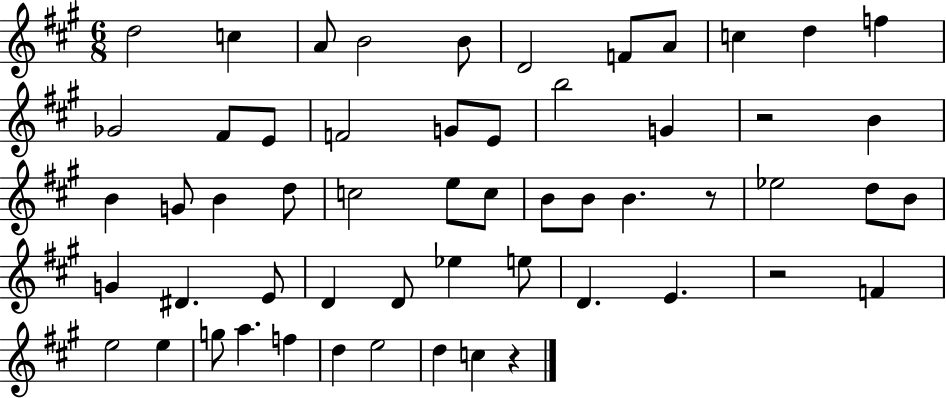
D5/h C5/q A4/e B4/h B4/e D4/h F4/e A4/e C5/q D5/q F5/q Gb4/h F#4/e E4/e F4/h G4/e E4/e B5/h G4/q R/h B4/q B4/q G4/e B4/q D5/e C5/h E5/e C5/e B4/e B4/e B4/q. R/e Eb5/h D5/e B4/e G4/q D#4/q. E4/e D4/q D4/e Eb5/q E5/e D4/q. E4/q. R/h F4/q E5/h E5/q G5/e A5/q. F5/q D5/q E5/h D5/q C5/q R/q